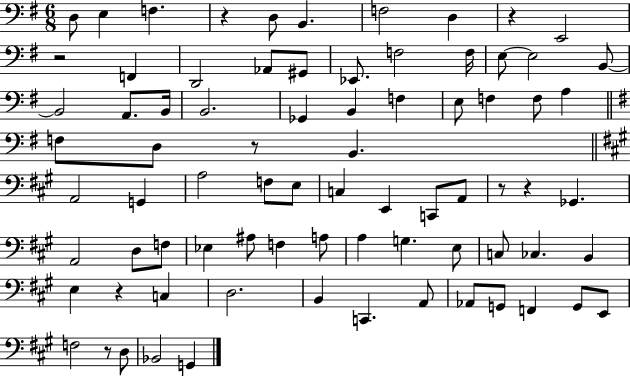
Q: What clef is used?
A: bass